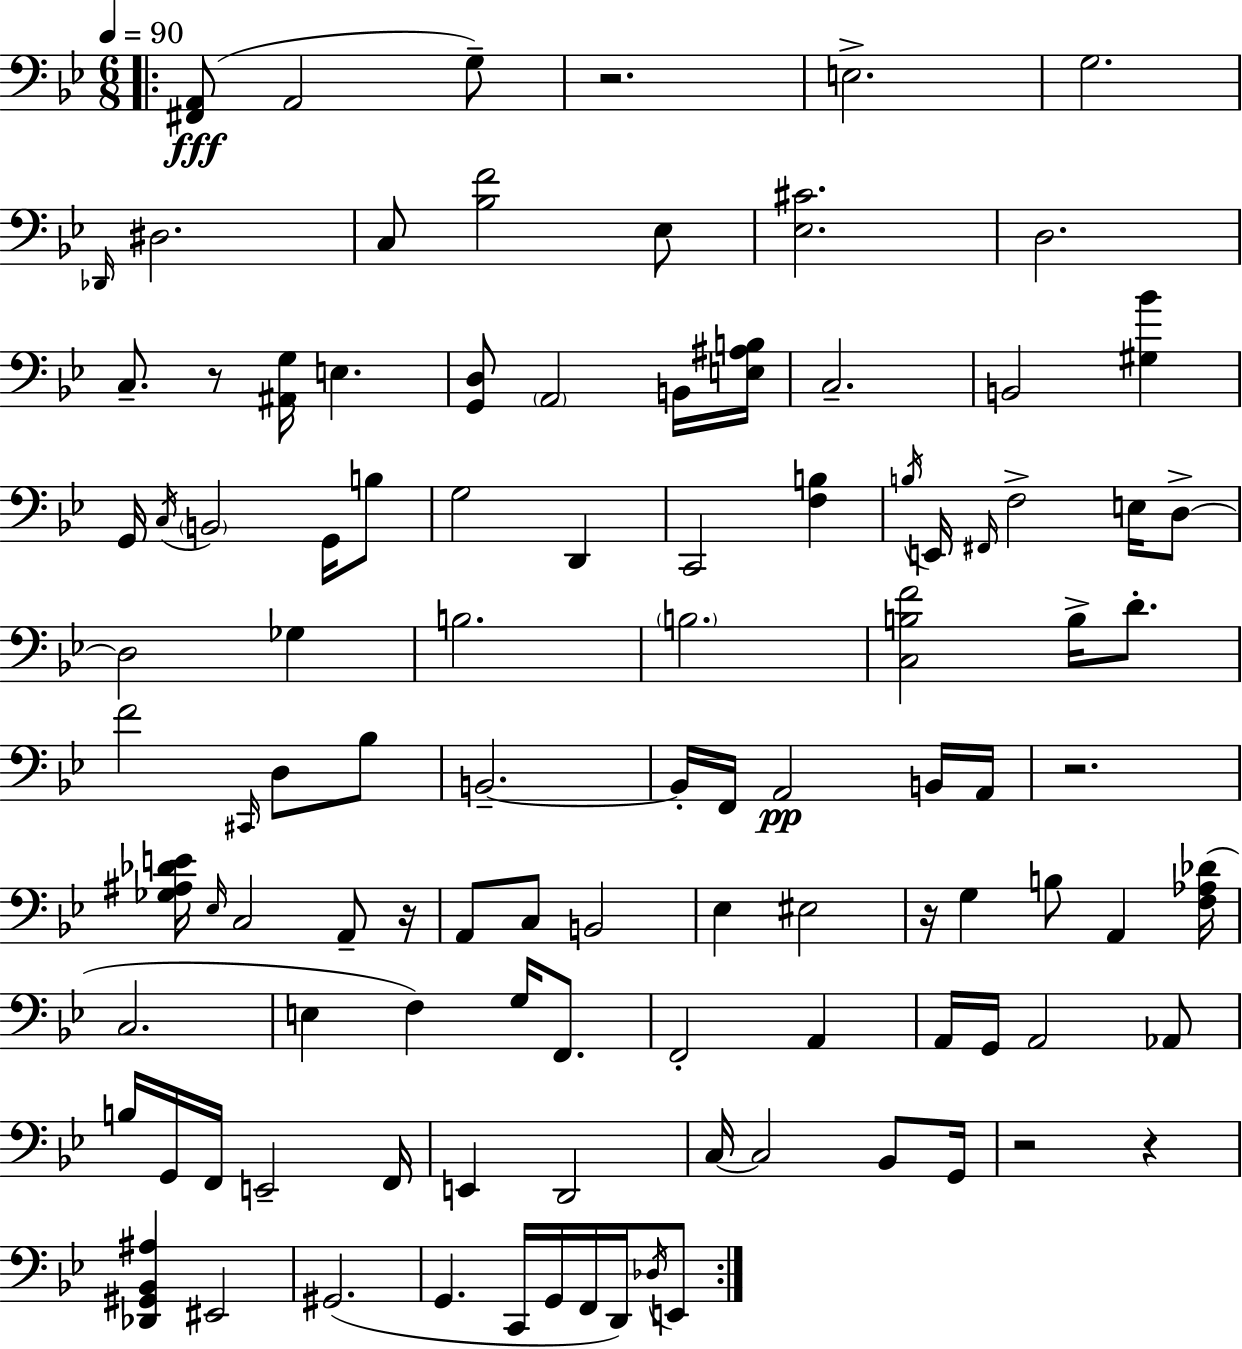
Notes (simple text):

[F#2,A2]/e A2/h G3/e R/h. E3/h. G3/h. {Db2/s} D#3/h. C3/e [Bb3,F4]/h Eb3/e [Eb3,C#4]/h. D3/h. C3/e. R/e [A#2,G3]/s E3/q. [G2,D3]/e A2/h B2/s [E3,A#3,B3]/s C3/h. B2/h [G#3,Bb4]/q G2/s {C3/s} B2/h G2/s B3/e G3/h D2/q C2/h [F3,B3]/q {B3/s} E2/s {F#2/s} F3/h E3/s D3/e D3/h Gb3/q B3/h. B3/h. [C3,B3,F4]/h B3/s D4/e. F4/h {C#2/s} D3/e Bb3/e B2/h. B2/s F2/s A2/h B2/s A2/s R/h. [Gb3,A#3,Db4,E4]/s {Eb3/s} C3/h A2/e R/s A2/e C3/e B2/h Eb3/q E#3/h R/s G3/q B3/e A2/q [F3,Ab3,Db4]/s C3/h. E3/q F3/q G3/s F2/e. F2/h A2/q A2/s G2/s A2/h Ab2/e B3/s G2/s F2/s E2/h F2/s E2/q D2/h C3/s C3/h Bb2/e G2/s R/h R/q [Db2,G#2,Bb2,A#3]/q E#2/h G#2/h. G2/q. C2/s G2/s F2/s D2/s {Db3/s} E2/e